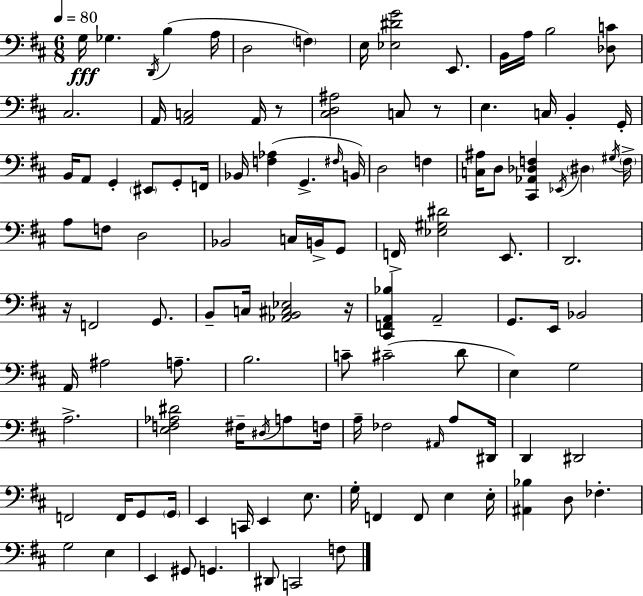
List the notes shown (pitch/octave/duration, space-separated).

G3/s Gb3/q. {D2/s} B3/q A3/s D3/h F3/q E3/s [Eb3,D#4,G4]/h E2/e. B2/s A3/s B3/h [Db3,C4]/e C#3/h. A2/s [A2,C3]/h A2/s R/e [C#3,D3,A#3]/h C3/e R/e E3/q. C3/s B2/q G2/s B2/s A2/e G2/q E#2/e G2/e F2/s Bb2/s [F3,Ab3]/q G2/q. {F#3/s} B2/s D3/h F3/q [C3,A#3]/s D3/e [C#2,Ab2,Db3,F3]/q {Eb2/s} D#3/q {G#3/s} F3/s A3/e F3/e D3/h Bb2/h C3/s B2/s G2/e F2/s [Eb3,G#3,D#4]/h E2/e. D2/h. R/s F2/h G2/e. B2/e C3/s [Ab2,B2,C#3,Eb3]/h R/s [C#2,F2,A2,Bb3]/q A2/h G2/e. E2/s Bb2/h A2/s A#3/h A3/e. B3/h. C4/e C#4/h D4/e E3/q G3/h A3/h. [E3,F3,Ab3,D#4]/h F#3/s {D#3/s} A3/e F3/s A3/s Fb3/h {A#2/s} A3/e D#2/s D2/q D#2/h F2/h F2/s G2/e G2/s E2/q C2/s E2/q E3/e. G3/s F2/q F2/e E3/q E3/s [A#2,Bb3]/q D3/e Fb3/q. G3/h E3/q E2/q G#2/e G2/q. D#2/e C2/h F3/e